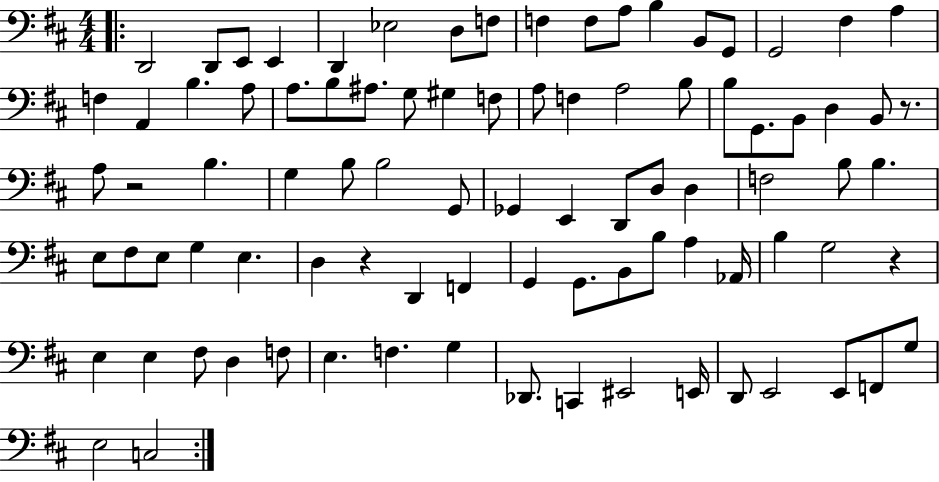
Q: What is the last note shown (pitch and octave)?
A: C3